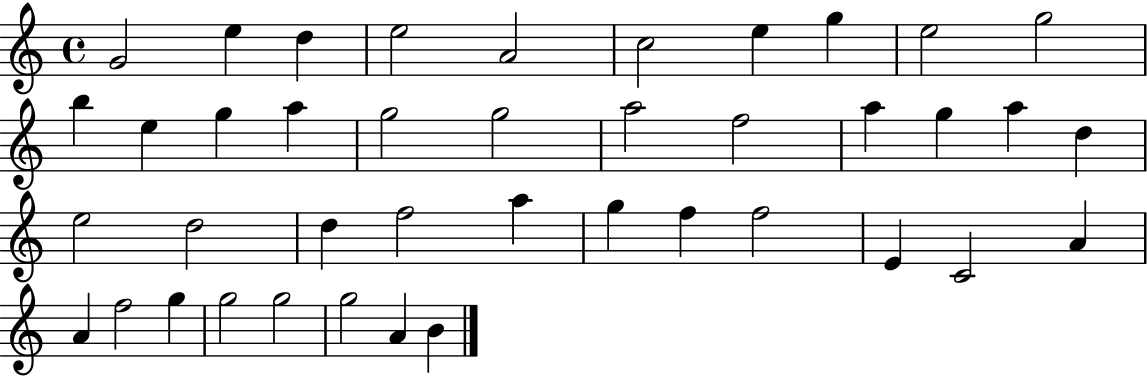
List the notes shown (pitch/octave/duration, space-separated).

G4/h E5/q D5/q E5/h A4/h C5/h E5/q G5/q E5/h G5/h B5/q E5/q G5/q A5/q G5/h G5/h A5/h F5/h A5/q G5/q A5/q D5/q E5/h D5/h D5/q F5/h A5/q G5/q F5/q F5/h E4/q C4/h A4/q A4/q F5/h G5/q G5/h G5/h G5/h A4/q B4/q